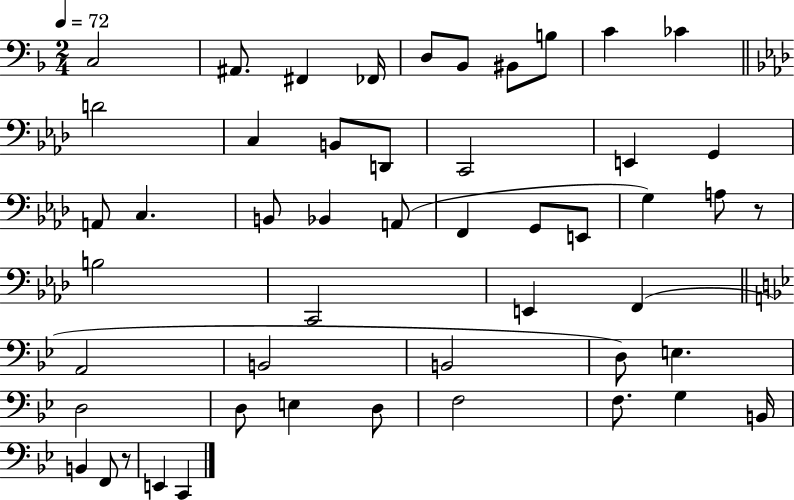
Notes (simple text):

C3/h A#2/e. F#2/q Fb2/s D3/e Bb2/e B#2/e B3/e C4/q Cb4/q D4/h C3/q B2/e D2/e C2/h E2/q G2/q A2/e C3/q. B2/e Bb2/q A2/e F2/q G2/e E2/e G3/q A3/e R/e B3/h C2/h E2/q F2/q A2/h B2/h B2/h D3/e E3/q. D3/h D3/e E3/q D3/e F3/h F3/e. G3/q B2/s B2/q F2/e R/e E2/q C2/q